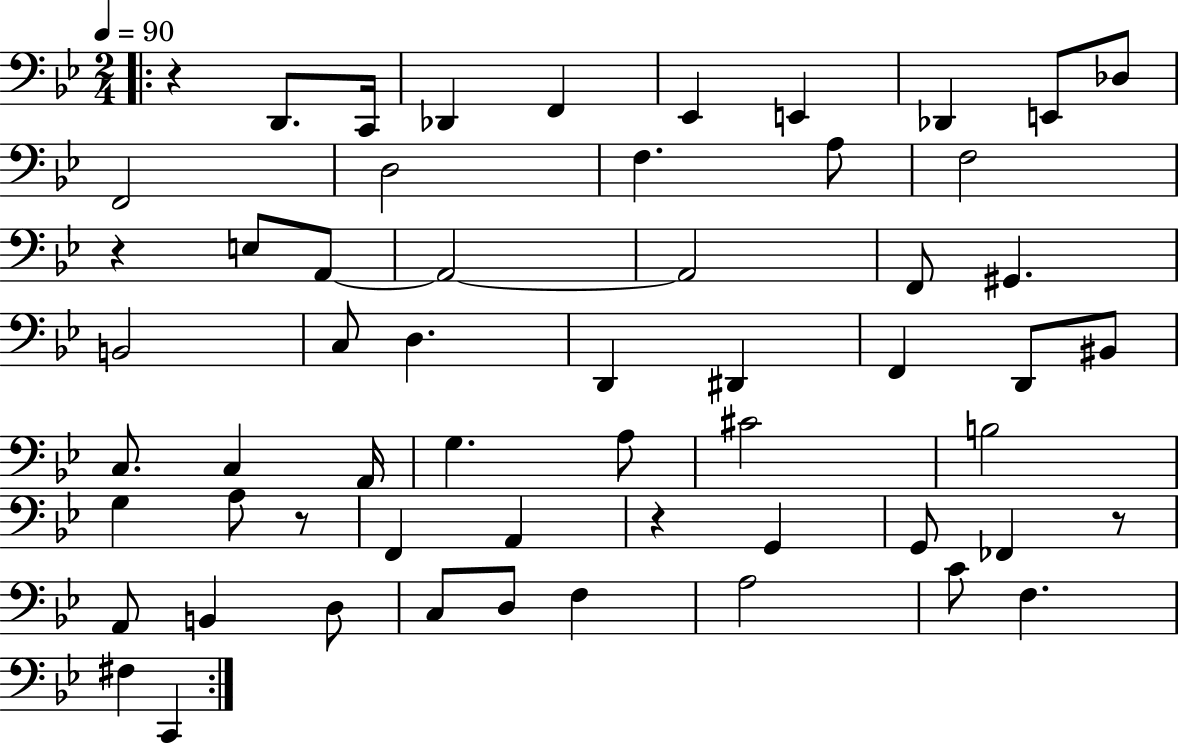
{
  \clef bass
  \numericTimeSignature
  \time 2/4
  \key bes \major
  \tempo 4 = 90
  \repeat volta 2 { \bar ".|:" r4 d,8. c,16 | des,4 f,4 | ees,4 e,4 | des,4 e,8 des8 | \break f,2 | d2 | f4. a8 | f2 | \break r4 e8 a,8~ | a,2~ | a,2 | f,8 gis,4. | \break b,2 | c8 d4. | d,4 dis,4 | f,4 d,8 bis,8 | \break c8. c4 a,16 | g4. a8 | cis'2 | b2 | \break g4 a8 r8 | f,4 a,4 | r4 g,4 | g,8 fes,4 r8 | \break a,8 b,4 d8 | c8 d8 f4 | a2 | c'8 f4. | \break fis4 c,4 | }
}